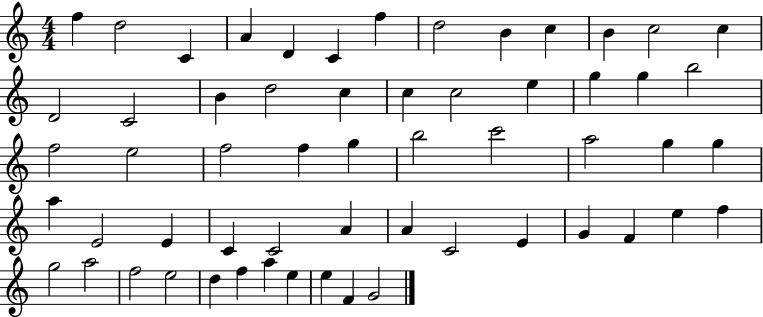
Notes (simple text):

F5/q D5/h C4/q A4/q D4/q C4/q F5/q D5/h B4/q C5/q B4/q C5/h C5/q D4/h C4/h B4/q D5/h C5/q C5/q C5/h E5/q G5/q G5/q B5/h F5/h E5/h F5/h F5/q G5/q B5/h C6/h A5/h G5/q G5/q A5/q E4/h E4/q C4/q C4/h A4/q A4/q C4/h E4/q G4/q F4/q E5/q F5/q G5/h A5/h F5/h E5/h D5/q F5/q A5/q E5/q E5/q F4/q G4/h